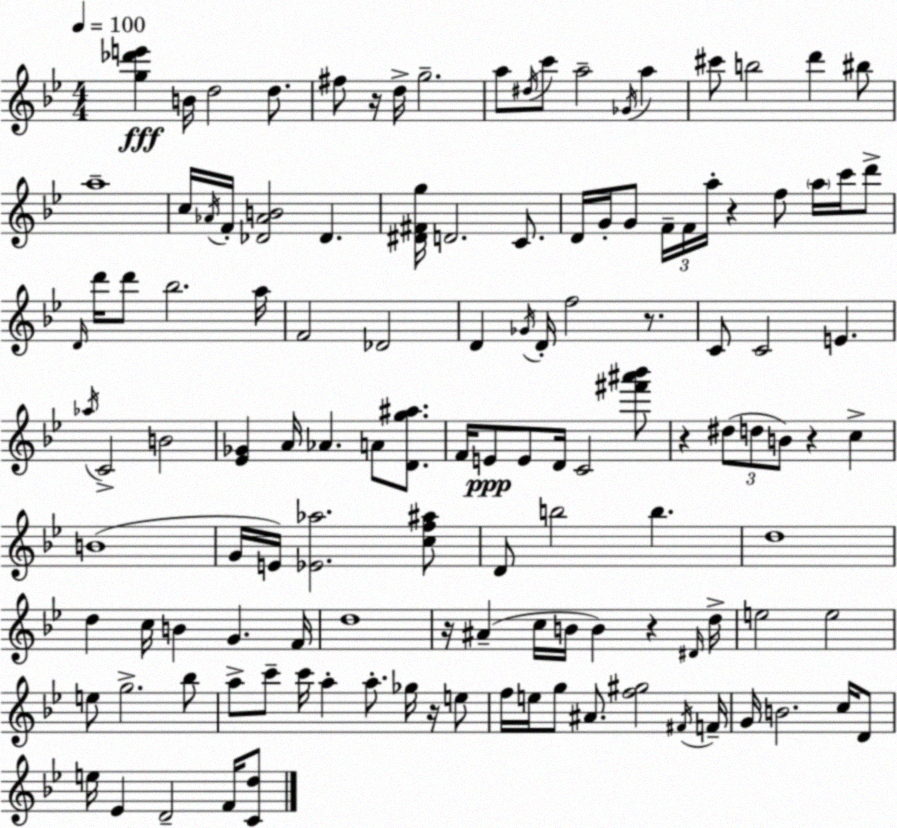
X:1
T:
M:4/4
L:1/8
Q:1/4=100
K:Gm
!fff![g_d'=e']2 =B/2 =d4 =d3/2 | ^f z/2 !accent!d/2 !tenuto!g6 | a {/^d/2} c' !tenuto!a4 {/_G/2} a2 | ^c' =b4 d'2 ^b |
!tenuto!a8 | c/2 {/_A/2} .F/2 [_D_A=B]4 _D3 | [^D^Fg]/2 =D6 C3/2 | D/2 .G/2 G (3!tenuto!F/2 F/2 .a/2 z2 f a/2 c'/2 !accent!d' |
{D/2} d'/2 d' b6 a/2 | F4 _D4 | D2 {/_G/2} .D/2 f4 z3/2 | C C4 =E3 |
{/_a/2} !accent!C4 =B4 | [E_G]2 A/2 _A3 =A [D=g^a]3/2 | F/2 !ppp!=E =E D/2 C4 [^f'^a'b'] | z2 (3(^d =d =B) z2 !accent!c2 |
(=B8 | G/2 =E/2) [_E_a]6 [cf^a] | D =b4 =b3 | d8 |
d2 c/2 =B2 G3 F/2 | d8 | z/2 (!tenuto!^A2 c/2 =B/2 =B2) z2 {^D/2} !accent!=d/2 | =e4 =e4 |
=e !accent!g6 b | !accent!a !tenuto!c' c'/2 .a2 .a3/2 _g/2 z/2 =e | f/2 =e/2 g ^A3/2 [f^g]4 {/^F/2} !tenuto!=F/2 | G/2 =B6 c/2 D |
=e/2 _E2 !tenuto!D4 F/2 [Cd] |]